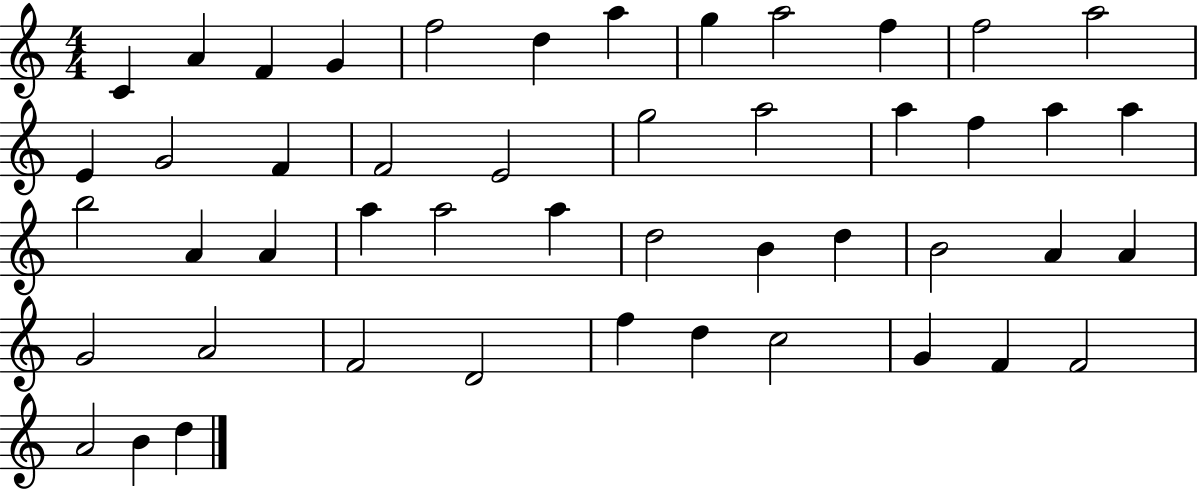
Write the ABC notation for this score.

X:1
T:
M:4/4
L:1/8
K:C
C2 A2 F2 G2 | f4 d2 a2 | g2 a4 f2 | f4 a4 |
E2 G4 F2 | F4 E4 | g4 a4 | a2 f2 a2 a2 |
b4 A2 A2 | a2 a4 a2 | d4 B2 d2 | B4 A2 A2 |
G4 A4 | F4 D4 | f2 d2 c4 | G2 F2 F4 |
A4 B2 d2 |]